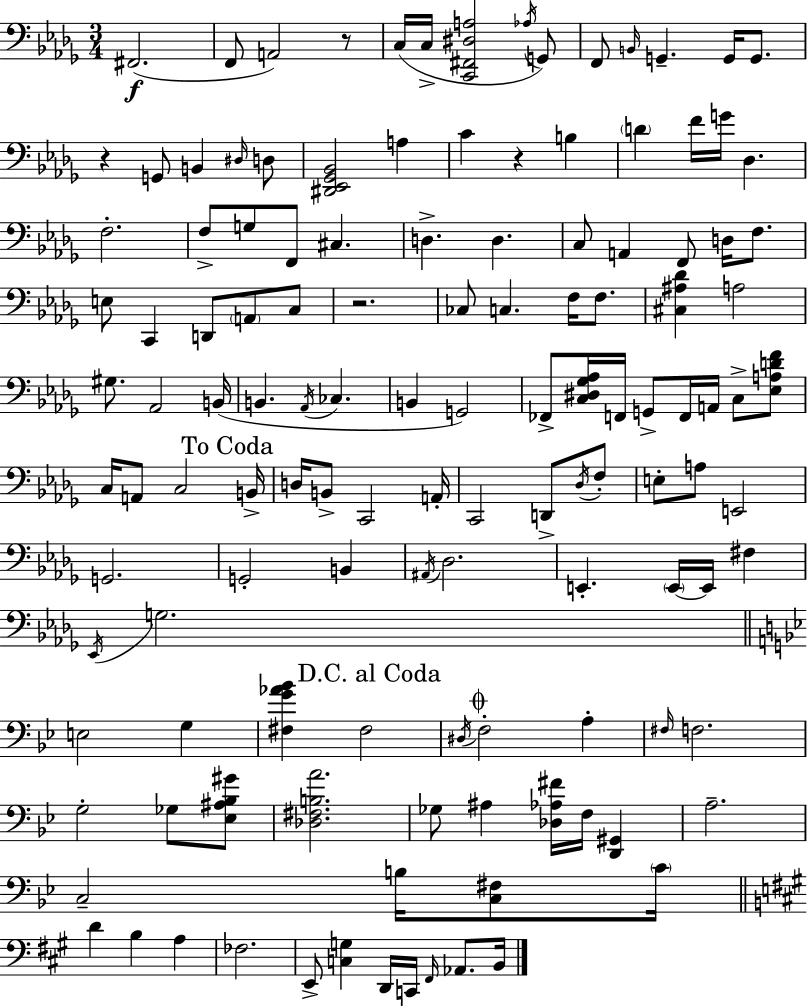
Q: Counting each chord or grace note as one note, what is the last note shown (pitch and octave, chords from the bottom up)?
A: B2